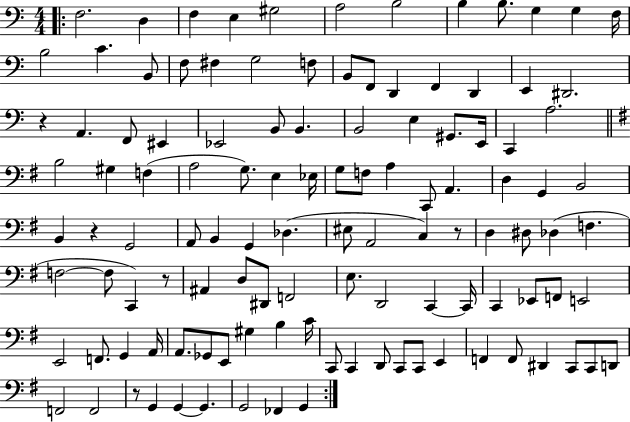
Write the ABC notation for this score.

X:1
T:
M:4/4
L:1/8
K:C clef=bass
|: F,6 D,2 | F,2 E,2 ^G,4 | A,4 B,4 | B,2 B,3/2 G,2 G,2 F,/2 |
B,4 C3 B,, | F, ^F,2 G,4 =F, | B,, F,, D,,2 F,,2 D,,2 | E,,2 ^D,,6 |
z2 A,,3 F,, ^E,,2 | _E,,4 B,, B,,3 | B,,4 E,2 ^G,,3/2 E,,/2 | C,,2 A,6 ||
K:Em clef=bass
B,4 ^G,2 (=F,2 | A,4 G,3/2) E,2 _E,/2 | G, =F, A,2 C,, A,,3 | D,2 G,,2 B,,4 |
B,,2 z2 G,,4 | A,, B,,2 G,,2 (_D,3 | ^E, A,,4 C,2) z | D,2 ^D, (_D,2 =F,3 |
=F,4- =F, C,,2) z | ^A,,2 D, ^D,, =F,,4 | E,3/2 D,,4 C,,2- C,,/2 | C,,2 _E,, =F,, =E,,4 |
E,,4 =F,,3/2 G,,2 A,,/2 | A,,3/2 _G,, E,, ^G,2 B,2 C/2 | C,, C,,2 D,, C,, C,, E,,2 | =F,,2 =F,, ^D,,2 C,, C,, =D,, |
=F,,4 =F,,4 | z G,,2 G,,2- G,,3 | G,,4 _F,,2 G,,2 :|